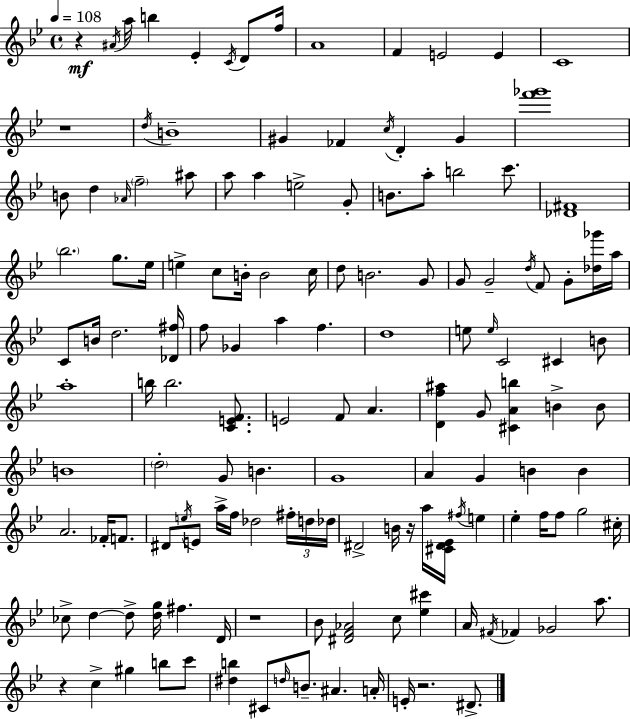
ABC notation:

X:1
T:
M:C
L:1/8
Q:1/4=108
K:Gm
!mf!z2 {/^A/2} =a/2 =b2 .E2 {/C/2} D f/2 | A8 | F2 =E4 =E2 | C8 |
z8 | {/d/2} !tenuto!=B8 | ^G2 _F2 {/c/2} .D2 ^G2 | [f'_g']8 |
=B d2 {_A/2} !tenuto!f4 ^a | a a2 !accent!=e4 .G | =B3/2 .a =b4 c'3/2 | [_D^F]8 |
b6 g3/2 e/2 | !accent!=e2 c .=B/2 =B4 c/2 | d =B6 G | G !tenuto!G4 {/d/2} F .G [_d_g']/2 a/2 |
C =B/2 d6 [_D^f]/2 | f _G2 a2 f3 | d8 | =e {=e/2} C4 ^C2 =B |
.a8 | =b/2 =b6 [C=EF]3/2 | =E4 F A3 | [Df^a]2 G [^C=A=b]2 !accent!=B2 =B |
=B8 | .d4 G =B3 | G8 | A2 G2 =B2 =B2 |
A6 ._F/2 =F3/2 | ^D {/=e/2} =E !accent!a/2 f/2 _d4 (3.^f/2 =d/2 _d/2 | !accent!^D4 =B/2 z/2 a/2 [^C^DE]/2 {/^f/2} =e2 | .e2 f/2 f g4 .^c/2 |
!accent!_c d2- !accent!d [dg]/2 ^f3 D/2 | z8 | B [^DF_A]4 c [e^c']2 | A/2 {/^F/2} _F2 _G4 a3/2 |
z2 !accent!c2 ^g2 =b c' | [^d=b]2 ^C {=d/2} !tenuto!=B3/2 ^A3 .=A/2 | .=E/2 z6 !accent!^D3/2 |]